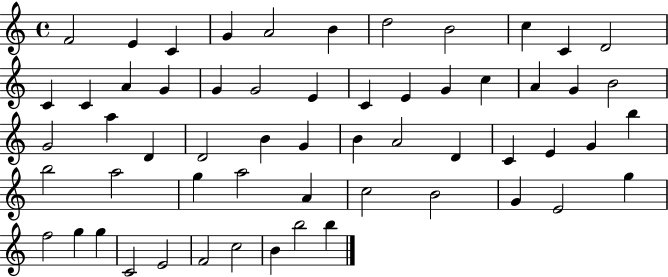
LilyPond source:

{
  \clef treble
  \time 4/4
  \defaultTimeSignature
  \key c \major
  f'2 e'4 c'4 | g'4 a'2 b'4 | d''2 b'2 | c''4 c'4 d'2 | \break c'4 c'4 a'4 g'4 | g'4 g'2 e'4 | c'4 e'4 g'4 c''4 | a'4 g'4 b'2 | \break g'2 a''4 d'4 | d'2 b'4 g'4 | b'4 a'2 d'4 | c'4 e'4 g'4 b''4 | \break b''2 a''2 | g''4 a''2 a'4 | c''2 b'2 | g'4 e'2 g''4 | \break f''2 g''4 g''4 | c'2 e'2 | f'2 c''2 | b'4 b''2 b''4 | \break \bar "|."
}